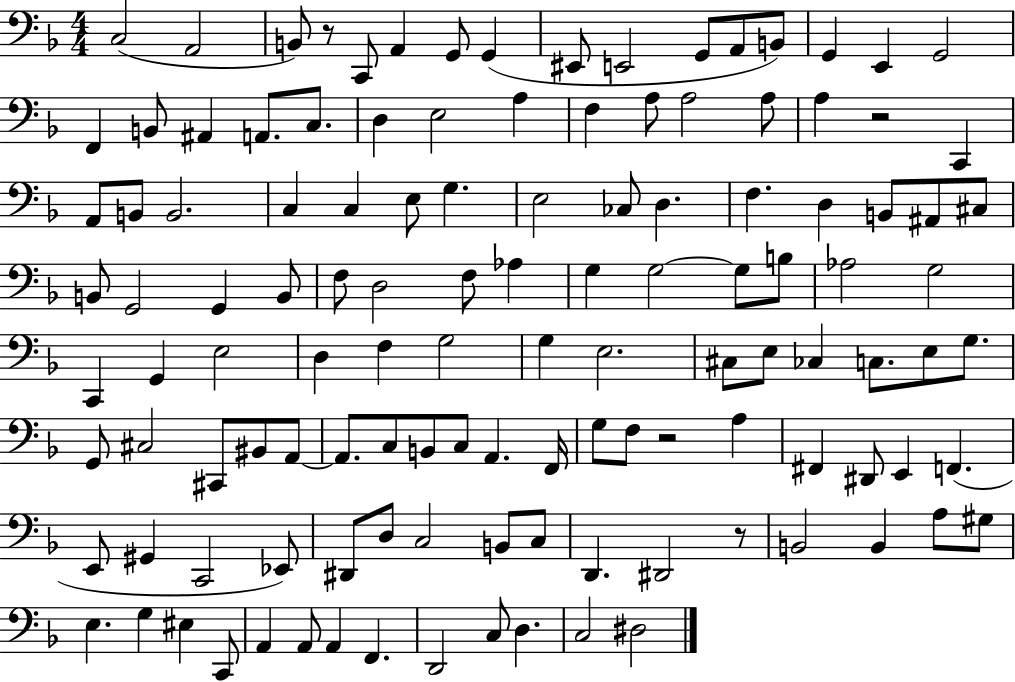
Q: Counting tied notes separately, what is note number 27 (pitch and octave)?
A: A3